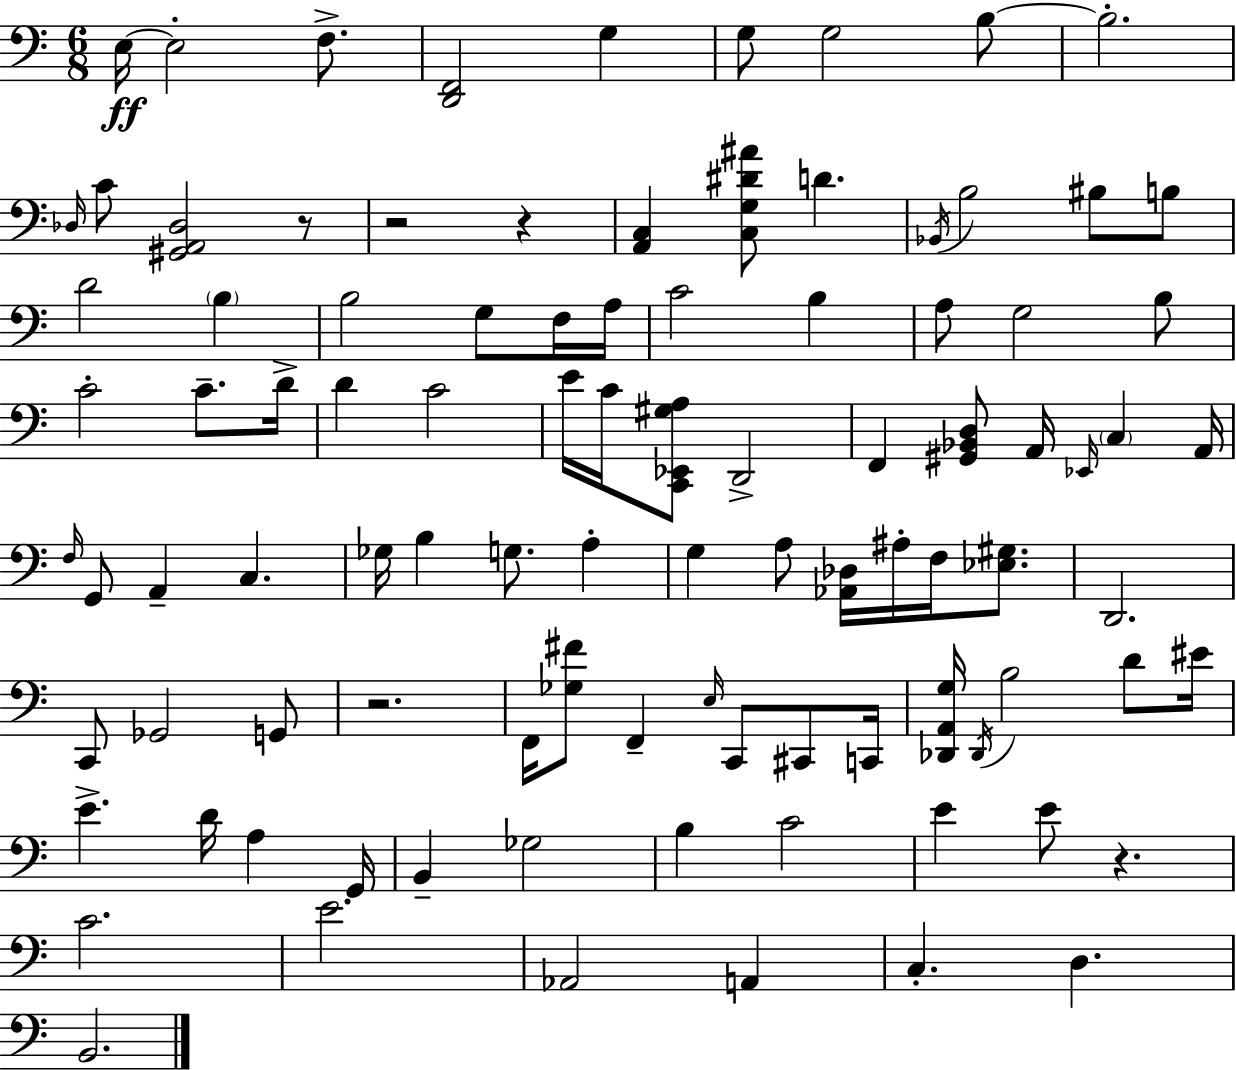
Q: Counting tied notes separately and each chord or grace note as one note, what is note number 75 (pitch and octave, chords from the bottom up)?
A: E#4